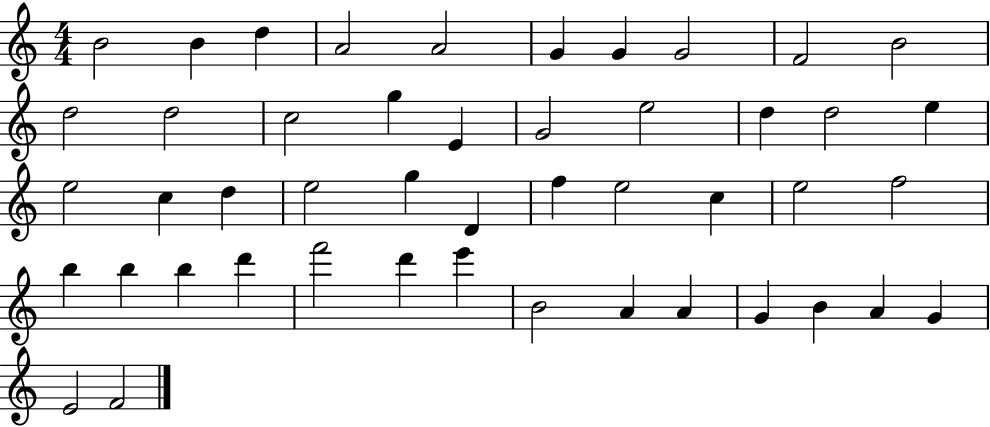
{
  \clef treble
  \numericTimeSignature
  \time 4/4
  \key c \major
  b'2 b'4 d''4 | a'2 a'2 | g'4 g'4 g'2 | f'2 b'2 | \break d''2 d''2 | c''2 g''4 e'4 | g'2 e''2 | d''4 d''2 e''4 | \break e''2 c''4 d''4 | e''2 g''4 d'4 | f''4 e''2 c''4 | e''2 f''2 | \break b''4 b''4 b''4 d'''4 | f'''2 d'''4 e'''4 | b'2 a'4 a'4 | g'4 b'4 a'4 g'4 | \break e'2 f'2 | \bar "|."
}